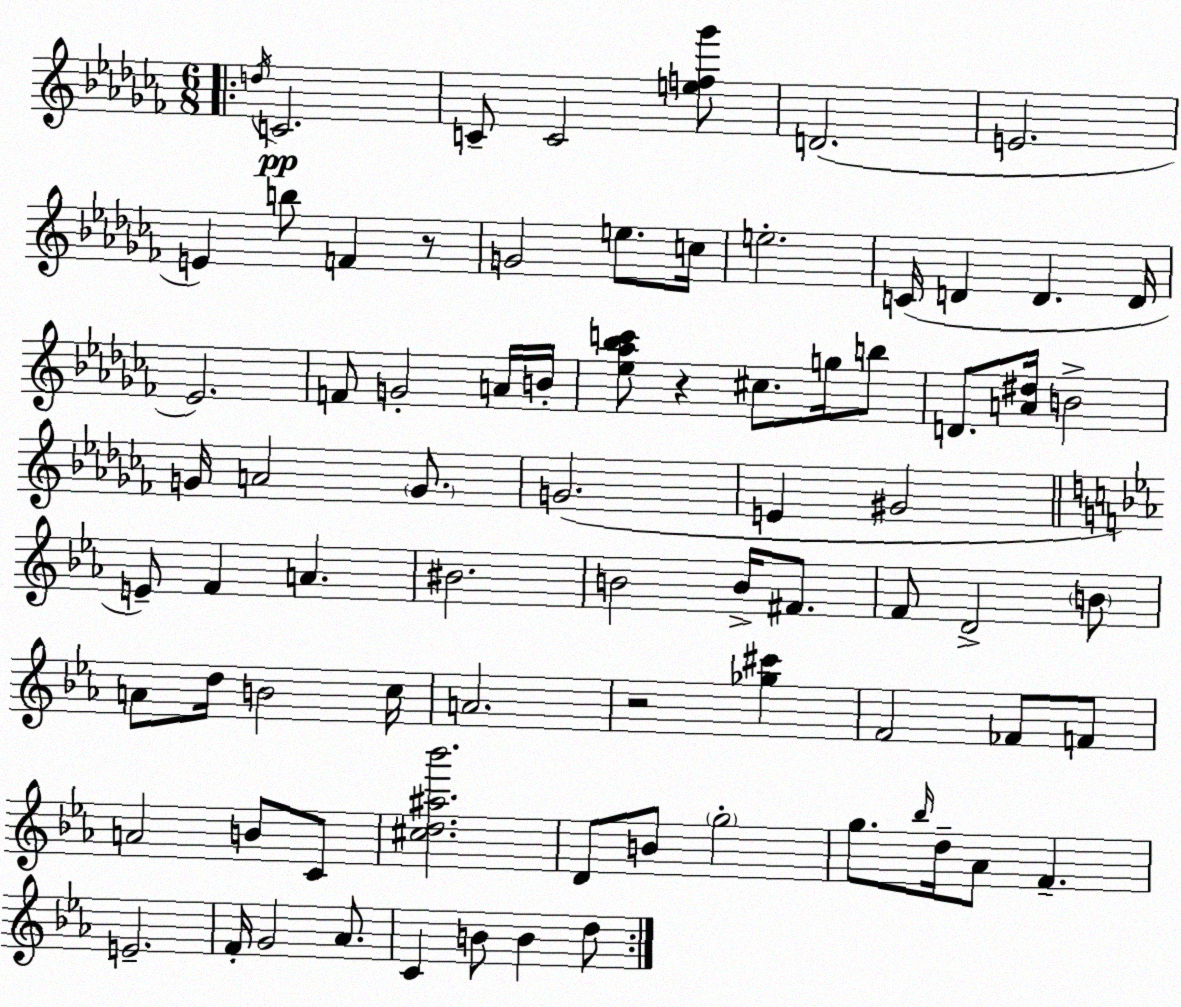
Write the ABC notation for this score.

X:1
T:
M:6/8
L:1/8
K:Abm
|: {/=d/2} !pp!=C6 | !tenuto!=C =C4 [=e=fg'] | (=D6 | =E6 |
=E2) =b =F2 z | =G4 =e3/2 =c/2 | .=e6 | (=C/2 =D2 =D3 =D/2 |
E6) | =F .=G4 =A/2 .=B/2 | [eab=c'] z2 ^c3/2 =g/2 =b | =D3/2 [=A^d]/2 !accent!=B4 |
=G/2 =A4 =G3/2 | (=G6 | =E2 ^G4 ||
K:Eb
!tenuto!=E) F2 =A3 | ^B6 | =B4 !accent!=B/2 ^F3/2 | F !accent!D4 =B |
=A d/2 =B4 c/2 | =A6 | z4 [_g^c']2 | F4 _F =F |
=A4 =B C | [^cd^ab']6 | D =B .g4 | g3/2 {b/2} !tenuto!d/2 A !tenuto!F3 |
!tenuto!=E6 | .F/2 G4 A3/2 | C2 =B =B2 d :|